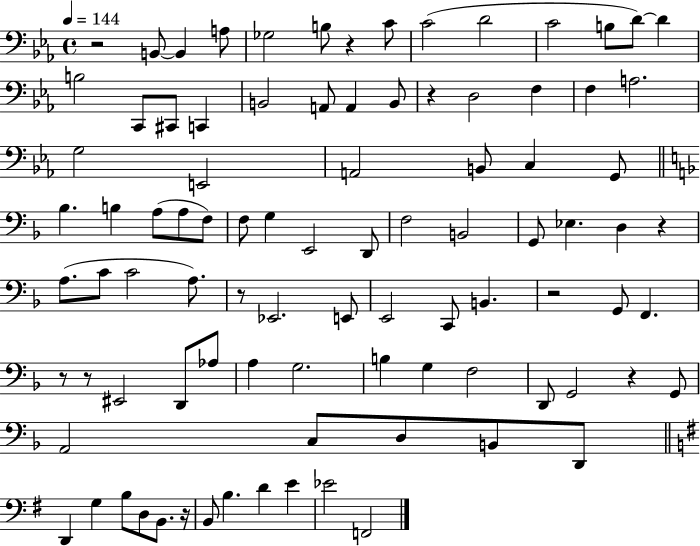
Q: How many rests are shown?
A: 10